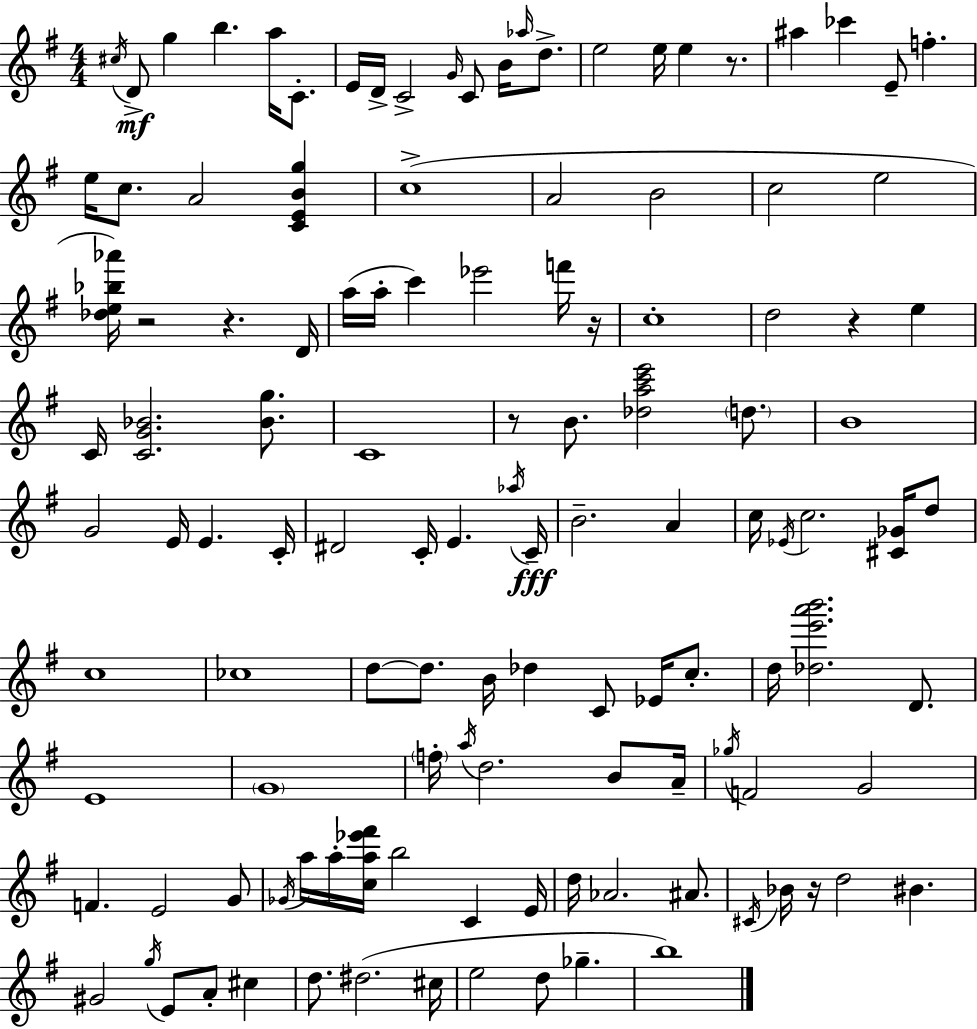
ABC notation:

X:1
T:
M:4/4
L:1/8
K:G
{/^c/2} !mf!!accent!D g2 b3 a/2 .=C3/2 | E/2 !accent!D/2 !accent!C4 {G/2} C B/2 {_a/2} !accent!d3/2 | e4 e/2 e2 z3/2 | ^a2 _c'2 !tenuto!E .=f3 |
e/2 c3/2 A4 [CEBg]2 | (!accent!c8 | A4 B4 | c4 e4 |
[_de_b_a']/2) z4 z3 =D/2 | (a/2 .a/2 c'2) _e'4 =f'/2 z/2 | .c8 | d4 z2 e2 |
C/2 [CG_B]6 [_Bg]3/2 | C8 | z B3/2 [_dac'e']4 =d3/2 | B8 |
G4 E/2 E3 .C/2 | ^D4 .C/2 E3 {/_a/2} !fff!!tenuto!C/2 | !tenuto!B6 A2 | c/2 {/_E/2} c6 [^C_G]/2 d |
c8 | _c8 | d- d3/2 B/2 _d2 C _E/2 .c3/2 | d/2 [_de'a'b']6 =D3/2 |
E8 | G8 | .=f/2 {/a/2} d6 B !tenuto!A/2 | {/_g/2} =F4 =G4 |
=F3 E4 G | {/_G/2} a/2 .a/2 [ca_e'f']/2 b4 C2 =E/2 | d/2 _A6 ^A3/2 | {/^C/2} _B/2 z/2 d4 ^B3 |
^G4 {/=g/2} E .A ^c2 | d3/2 (^d6 ^c/2 | e4 d !tenuto!_g3 | b8) |]